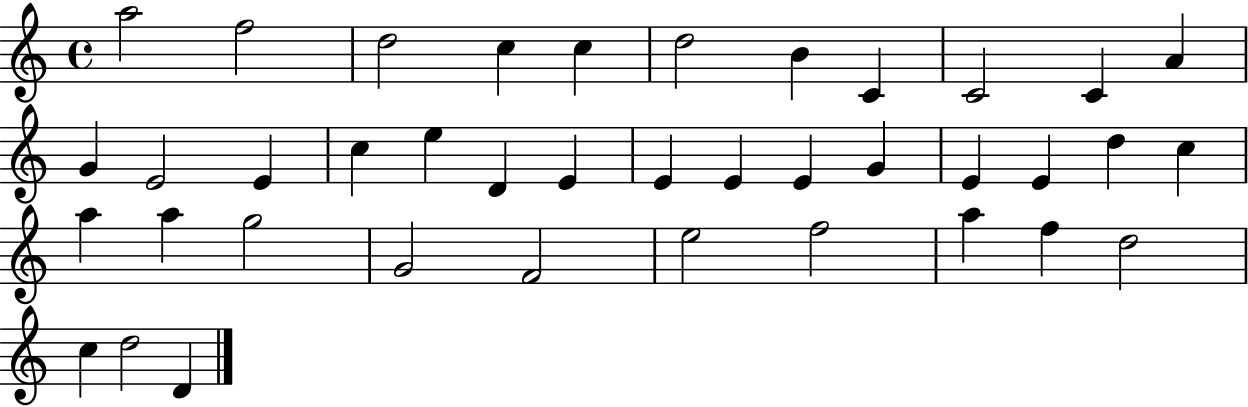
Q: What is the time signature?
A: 4/4